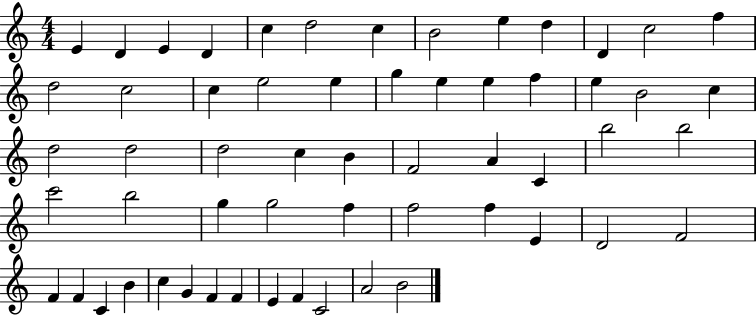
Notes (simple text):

E4/q D4/q E4/q D4/q C5/q D5/h C5/q B4/h E5/q D5/q D4/q C5/h F5/q D5/h C5/h C5/q E5/h E5/q G5/q E5/q E5/q F5/q E5/q B4/h C5/q D5/h D5/h D5/h C5/q B4/q F4/h A4/q C4/q B5/h B5/h C6/h B5/h G5/q G5/h F5/q F5/h F5/q E4/q D4/h F4/h F4/q F4/q C4/q B4/q C5/q G4/q F4/q F4/q E4/q F4/q C4/h A4/h B4/h